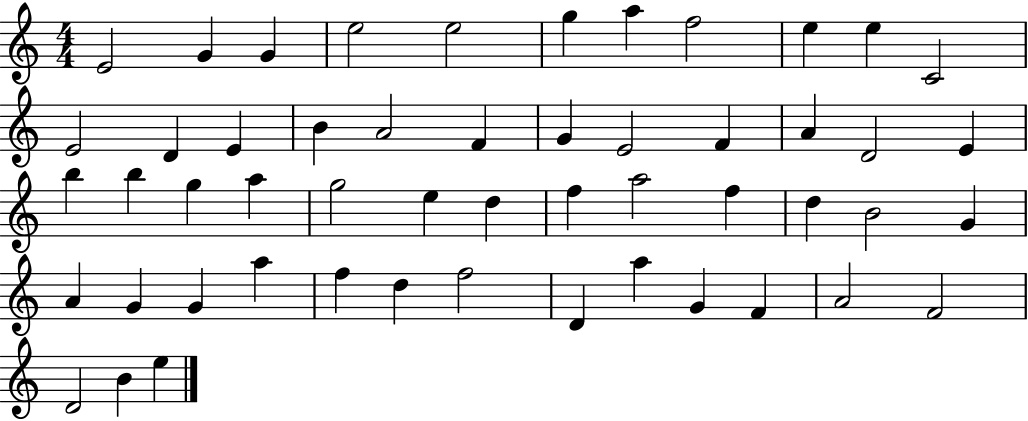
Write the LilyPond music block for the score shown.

{
  \clef treble
  \numericTimeSignature
  \time 4/4
  \key c \major
  e'2 g'4 g'4 | e''2 e''2 | g''4 a''4 f''2 | e''4 e''4 c'2 | \break e'2 d'4 e'4 | b'4 a'2 f'4 | g'4 e'2 f'4 | a'4 d'2 e'4 | \break b''4 b''4 g''4 a''4 | g''2 e''4 d''4 | f''4 a''2 f''4 | d''4 b'2 g'4 | \break a'4 g'4 g'4 a''4 | f''4 d''4 f''2 | d'4 a''4 g'4 f'4 | a'2 f'2 | \break d'2 b'4 e''4 | \bar "|."
}